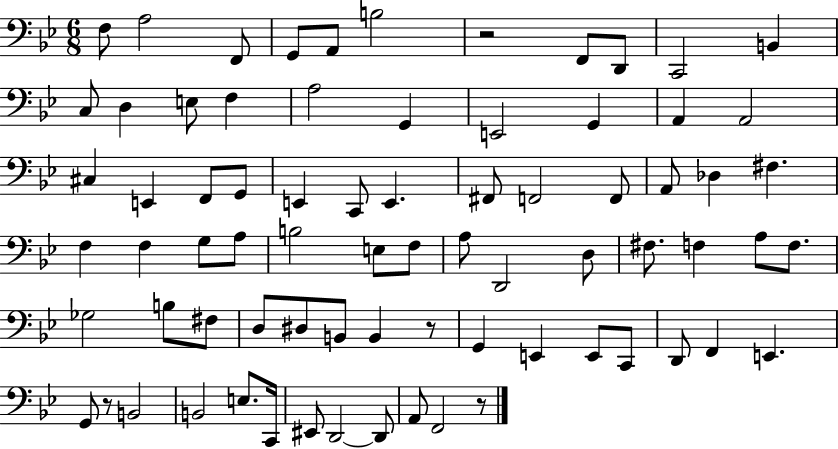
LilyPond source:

{
  \clef bass
  \numericTimeSignature
  \time 6/8
  \key bes \major
  f8 a2 f,8 | g,8 a,8 b2 | r2 f,8 d,8 | c,2 b,4 | \break c8 d4 e8 f4 | a2 g,4 | e,2 g,4 | a,4 a,2 | \break cis4 e,4 f,8 g,8 | e,4 c,8 e,4. | fis,8 f,2 f,8 | a,8 des4 fis4. | \break f4 f4 g8 a8 | b2 e8 f8 | a8 d,2 d8 | fis8. f4 a8 f8. | \break ges2 b8 fis8 | d8 dis8 b,8 b,4 r8 | g,4 e,4 e,8 c,8 | d,8 f,4 e,4. | \break g,8 r8 b,2 | b,2 e8. c,16 | eis,8 d,2~ d,8 | a,8 f,2 r8 | \break \bar "|."
}